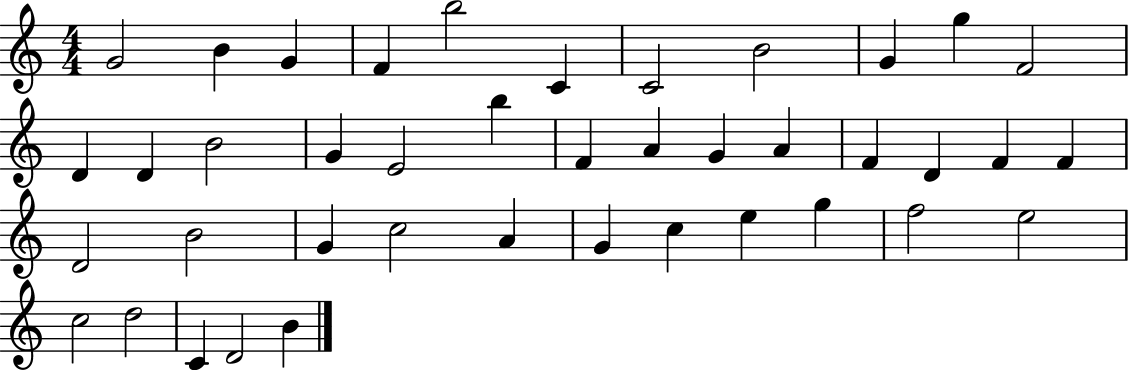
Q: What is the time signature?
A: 4/4